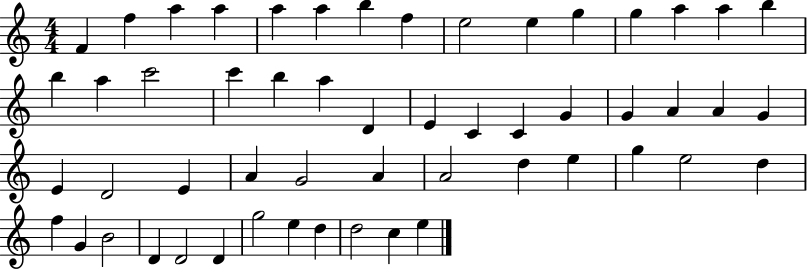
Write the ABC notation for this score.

X:1
T:
M:4/4
L:1/8
K:C
F2 f2 a2 a2 | a2 a2 b2 f2 | e4 e2 g2 | g2 a2 a2 b2 |
b2 a2 c'4 | c'2 b2 a2 D2 | E2 C2 C2 G2 | G2 A2 A2 G2 |
E2 D4 E2 | A2 G4 A2 | A4 d2 e2 | g2 e4 d2 |
f2 G2 B4 | D2 D4 D2 | g4 e2 d2 | d4 c2 e2 |]